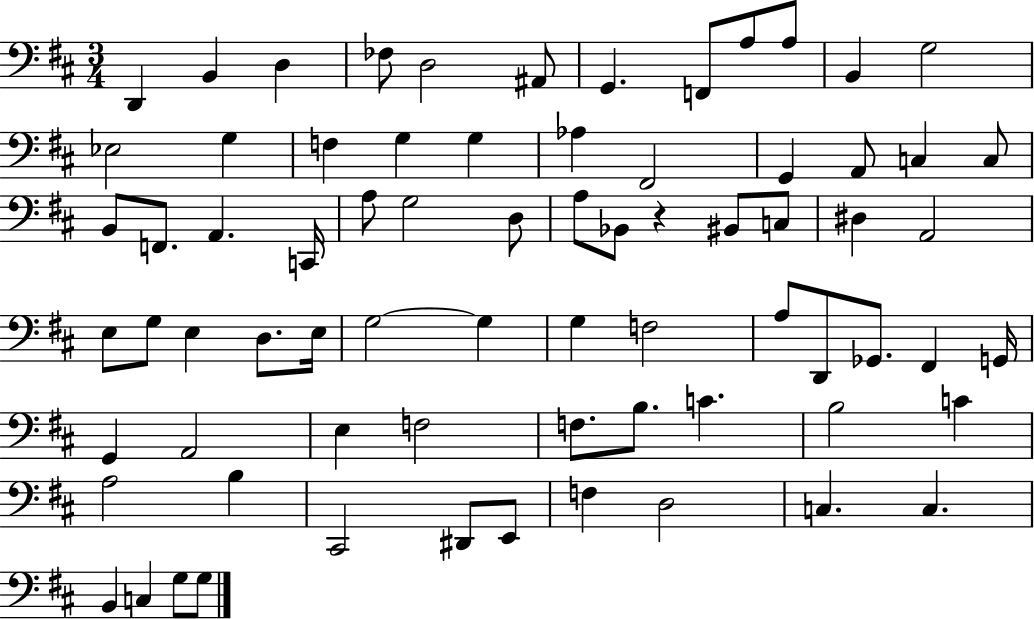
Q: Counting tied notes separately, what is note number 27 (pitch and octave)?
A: C2